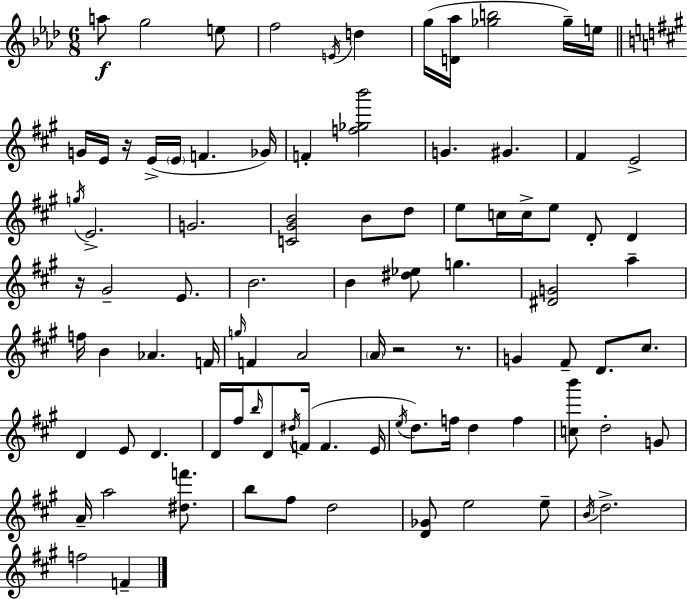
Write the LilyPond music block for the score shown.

{
  \clef treble
  \numericTimeSignature
  \time 6/8
  \key f \minor
  a''8\f g''2 e''8 | f''2 \acciaccatura { e'16 } d''4 | g''16( <d' aes''>16 <ges'' b''>2 ges''16--) e''16 | \bar "||" \break \key a \major g'16 e'16 r16 e'16->( \parenthesize e'16 f'4. ges'16) | f'4-. <f'' ges'' b'''>2 | g'4. gis'4. | fis'4 e'2-> | \break \acciaccatura { g''16 } e'2.-> | g'2. | <c' gis' b'>2 b'8 d''8 | e''8 c''16 c''16-> e''8 d'8-. d'4 | \break r16 gis'2-- e'8. | b'2. | b'4 <dis'' ees''>8 g''4. | <dis' g'>2 a''4-- | \break f''16 b'4 aes'4. f'16 | \grace { g''16 } f'4 a'2 | \parenthesize a'16 r2 r8. | g'4 fis'8-- d'8. cis''8. | \break d'4 e'8 d'4. | d'16 fis''16 \grace { b''16 } d'8 \acciaccatura { dis''16 } f'16( f'4. e'16 | \acciaccatura { e''16 } d''8.) f''16 d''4 f''4 | <c'' b'''>8 d''2-. g'8 | \break a'16-- a''2 <dis'' f'''>8. | b''8 fis''8 d''2 | <d' ges'>8 e''2 e''8-- | \acciaccatura { b'16 } d''2.-> | \break f''2 f'4-- | \bar "|."
}